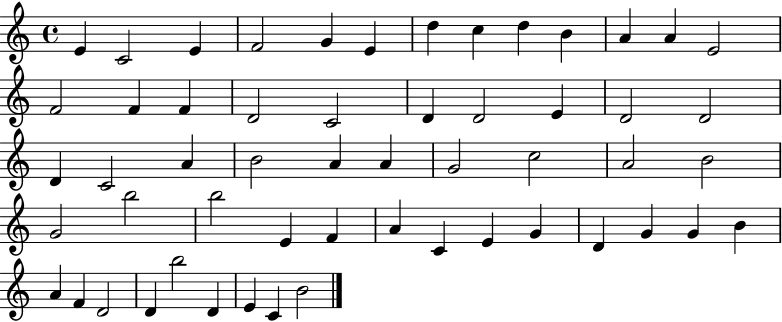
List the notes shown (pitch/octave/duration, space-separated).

E4/q C4/h E4/q F4/h G4/q E4/q D5/q C5/q D5/q B4/q A4/q A4/q E4/h F4/h F4/q F4/q D4/h C4/h D4/q D4/h E4/q D4/h D4/h D4/q C4/h A4/q B4/h A4/q A4/q G4/h C5/h A4/h B4/h G4/h B5/h B5/h E4/q F4/q A4/q C4/q E4/q G4/q D4/q G4/q G4/q B4/q A4/q F4/q D4/h D4/q B5/h D4/q E4/q C4/q B4/h